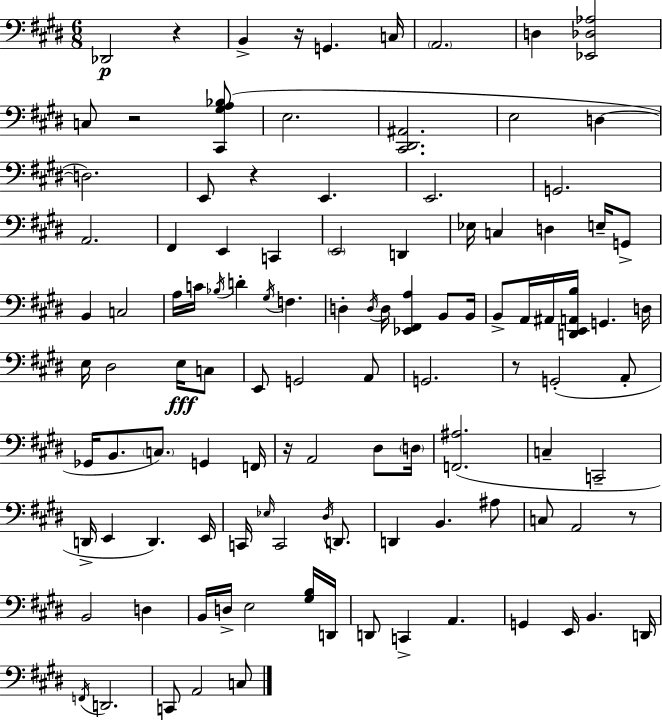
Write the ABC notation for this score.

X:1
T:
M:6/8
L:1/8
K:E clef=bass
!p!_D,,4 z2 | !accent!B,,2 z/2 =G,,3 =C,/2 | A,,6 | =D,2 [_E,,_D,_A,]4 |
=C, z4 ([^C,,G,A,_B,] | E,6 | [C,,D,,^A,,]6 | E,4 =D,2- |
=D,6) | E,, z2 E,,3 | E,,6 | =G,,6 |
A,,6 | F,,2 E,,2 =C,,2 | E,,4 =D,,2 | _E,/2 =C,2 =D,2 !tenuto!=E,/2 !accent!=G,, |
B,,2 =C,4 | A,/2 =C/2 {/_B,/2} .=D2 {/G,/2} =F,3 | .=D,2 {/=D,/2} =D,/2 [_E,,F,,A,]2 B,, B,,/2 | !accent!B,, A,,/2 ^A,,/2 [=D,,E,,=A,,B,]/2 =G,,3 =D,/2 |
E,/2 D,4 !fff!E,/2 =C, | E,, =G,,4 A,, | =G,,6 | z (.=G,,4 .A,, |
_G,,/2 B,,3/2 =C,3/2) =G,,2 =F,,/2 | z/2 A,,4 D, =D,/2 | ([=F,,^A,]6 | !tenuto!=C,2 !tenuto!=C,,4 |
!accent!=D,,/2 E,,2 =D,,3) E,,/2 | =C,,/2 {_E,/2} =C,,4 {/D,/2} =D,,3/2 | =D,,2 B,,3 ^A, | =C, A,,4 z |
B,,4 =D,2 | B,,/2 !accent!=D,/2 E,4 [G,B,]/2 =D,,/2 | =D,, !accent!=C,,2 A,,3 | =G,,2 E,,/2 B,,3 =D,,/2 |
{/=F,,/2} =D,,6 | =C,, A,,4 =C, |]